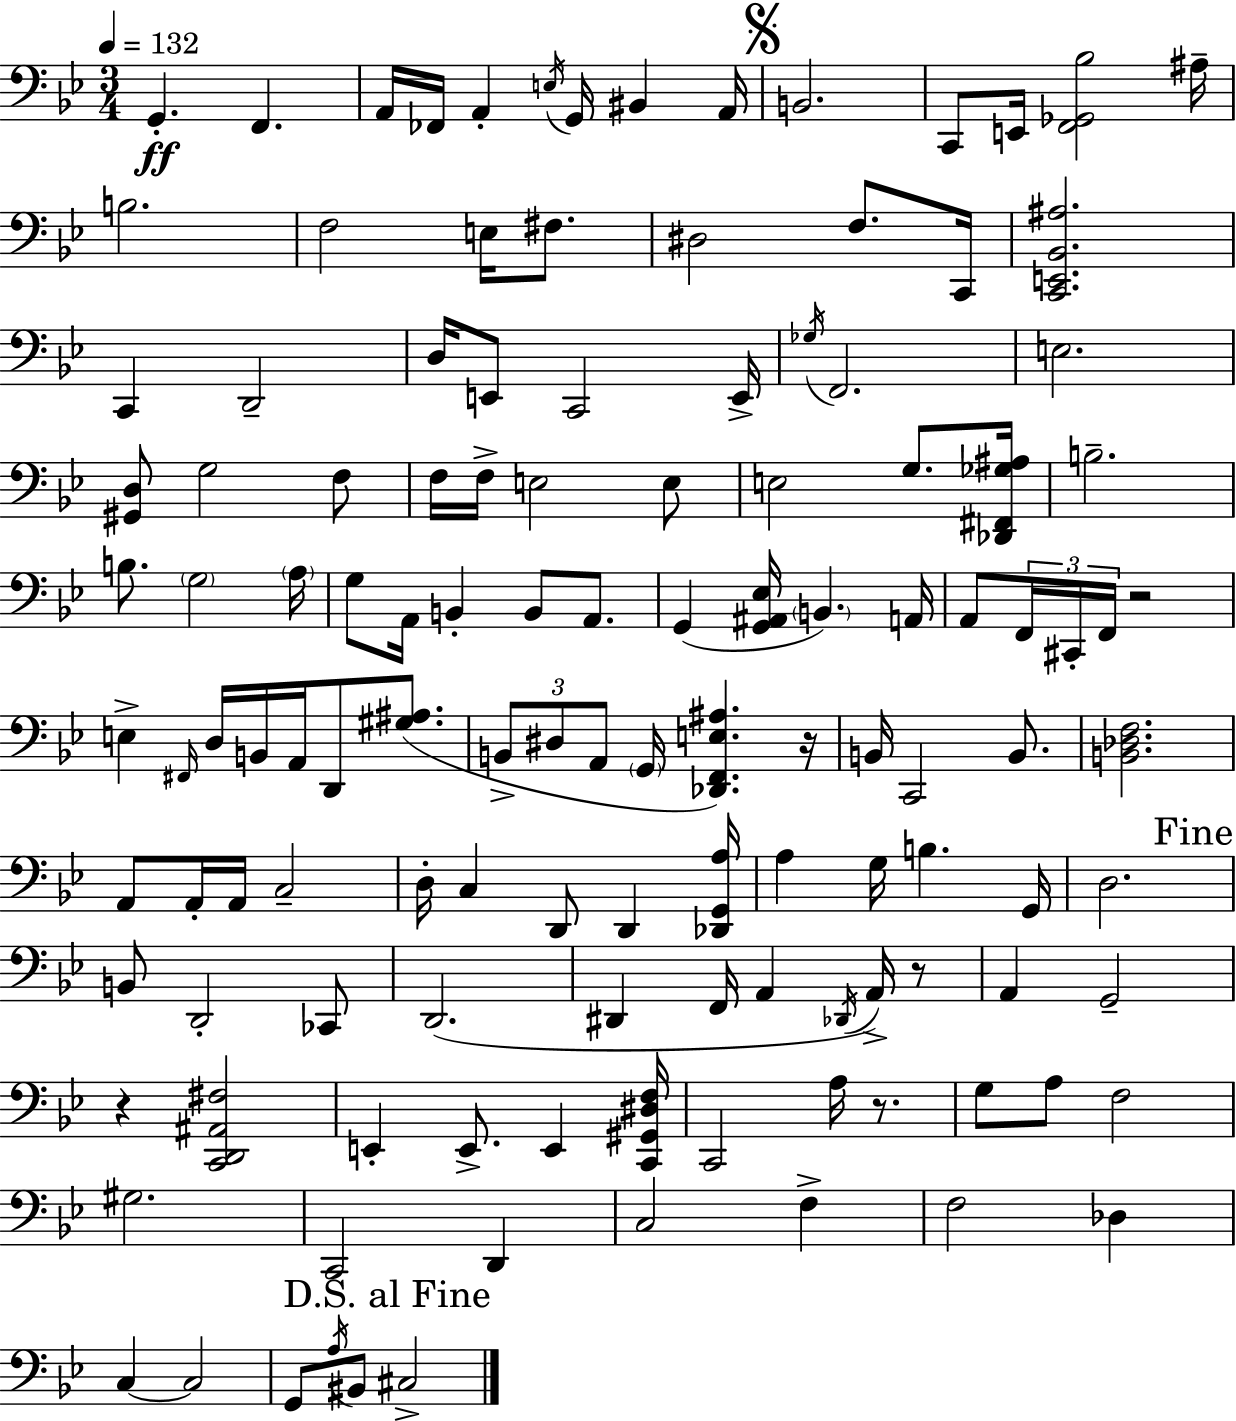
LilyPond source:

{
  \clef bass
  \numericTimeSignature
  \time 3/4
  \key bes \major
  \tempo 4 = 132
  g,4.-.\ff f,4. | a,16 fes,16 a,4-. \acciaccatura { e16 } g,16 bis,4 a,16 | \mark \markup { \musicglyph "scripts.segno" } b,2. | c,8 e,16 <f, ges, bes>2 ais16-- | \break b2. | f2 e16 fis8. | dis2 f8. c,16 | <c, e, bes, ais>2. | \break c,4 d,2-- | d16 e,8 c,2 e,16-> | \acciaccatura { ges16 } f,2. | e2. | \break <gis, d>8 g2 f8 | f16 f16-> e2 e8 | e2 g8. <des, fis, ges ais>16 | b2.-- | \break b8. \parenthesize g2 \parenthesize a16 | g8 a,16 b,4-. b,8 a,8. | g,4( <g, ais, ees>16 \parenthesize b,4.) a,16 | a,8 \tuplet 3/2 { f,16 cis,16-. f,16 } r2 | \break e4-> \grace { fis,16 } d16 b,16 a,16 d,8 <gis ais>8.( | \tuplet 3/2 { b,8-> dis8 a,8 } \parenthesize g,16 <des, f, e ais>4.) r16 | b,16 c,2 b,8. | <b, des f>2. | \break a,8 a,16-. a,16 c2-- | d16-. c4 d,8 d,4 <des, g, a>16 | a4 g16 b4. g,16 | d2. | \break \once \override Score.RehearsalMark.break-visibility = #begin-of-line-invisible \once \override Score.RehearsalMark.self-alignment-X = #RIGHT \mark "Fine" b,8 d,2-. ces,8 | d,2.( | dis,4 f,16 a,4 \acciaccatura { des,16 } a,16->) r8 | a,4 g,2-- | \break r4 <c, d, ais, fis>2 | e,4-. e,8.-> e,4 <c, gis, dis f>16 | c,2 a16 r8. | g8 a8 f2 | \break gis2. | c,2 d,4 | c2 f4-> | f2 des4 | \break c4~ c2 | g,8 \acciaccatura { a16 } bis,8 cis2-> | \once \override Score.RehearsalMark.break-visibility = #begin-of-line-invisible \once \override Score.RehearsalMark.self-alignment-X = #RIGHT \mark "D.S. al Fine" \bar "|."
}